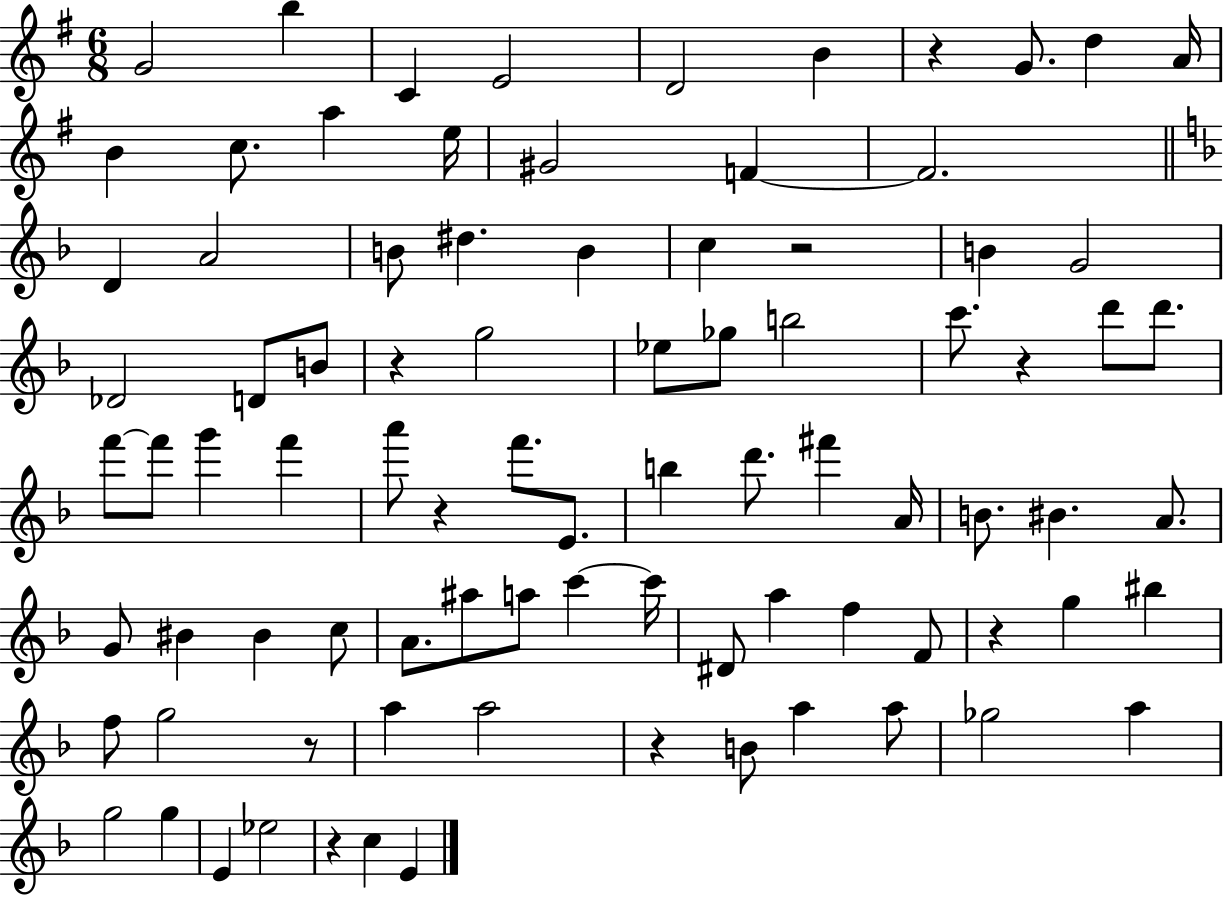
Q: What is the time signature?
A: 6/8